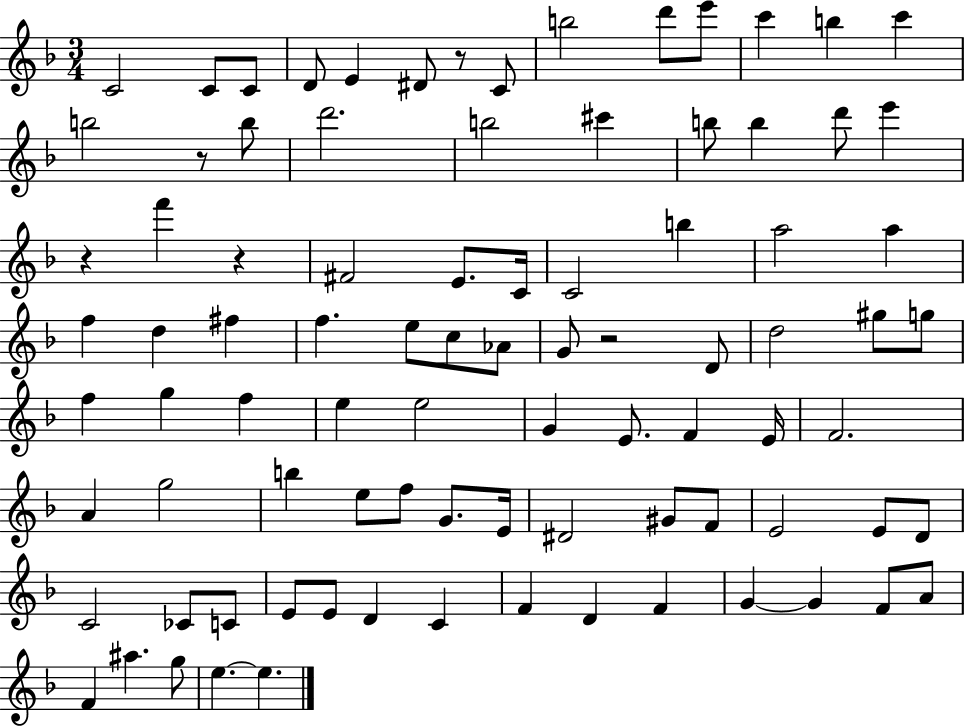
X:1
T:
M:3/4
L:1/8
K:F
C4 C C | D E2 ^D z C | =b4 d' e' | c'2 =b2 c'2 |
=b4 z =b | d'6 | =b4 ^c'2 | =b =b2 d' e'2 |
z2 f'2 z2 | ^F4 E3/2 C/2 | C4 =b2 | a4 a2 |
f2 d2 ^f2 | f3 e c _A | G z4 D | d4 ^g =g |
f2 g2 f2 | e2 e4 | G2 E3/2 F2 E/2 | F6 |
A2 g4 | =b2 e f G3/2 E/2 | ^D4 ^G F | E4 E D |
C4 _C =C | E E D2 C2 | F2 D2 F2 | G2- G2 F A |
F2 ^a3 g | e3- e3 |]